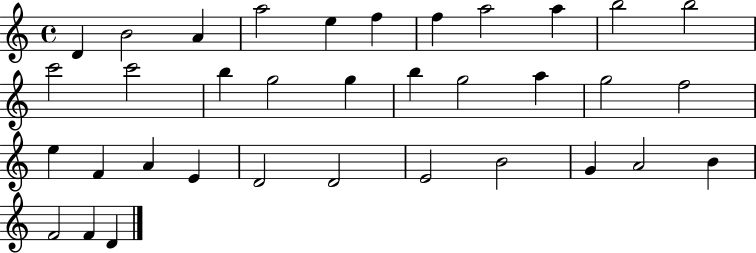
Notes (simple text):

D4/q B4/h A4/q A5/h E5/q F5/q F5/q A5/h A5/q B5/h B5/h C6/h C6/h B5/q G5/h G5/q B5/q G5/h A5/q G5/h F5/h E5/q F4/q A4/q E4/q D4/h D4/h E4/h B4/h G4/q A4/h B4/q F4/h F4/q D4/q